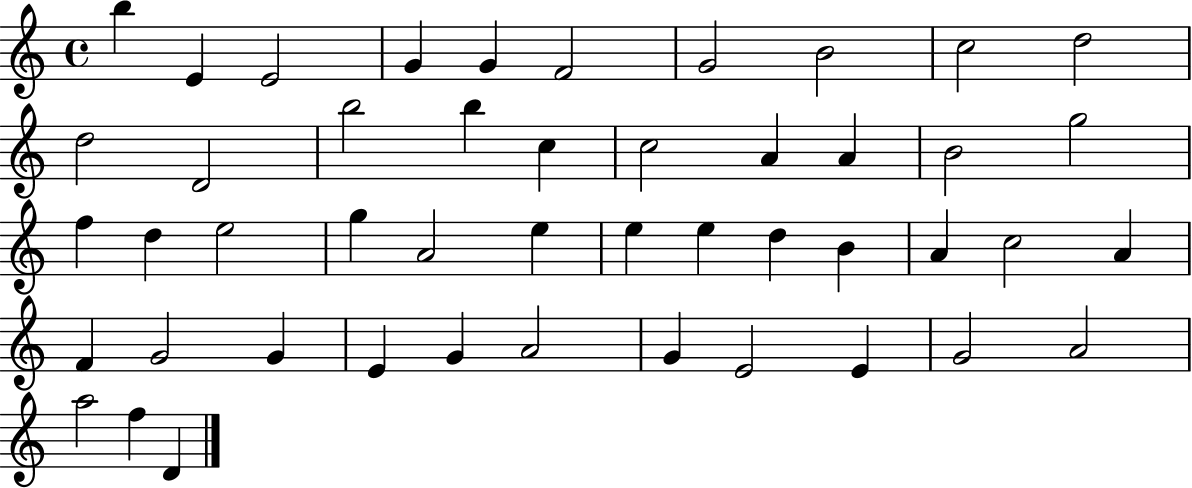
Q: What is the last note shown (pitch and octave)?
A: D4